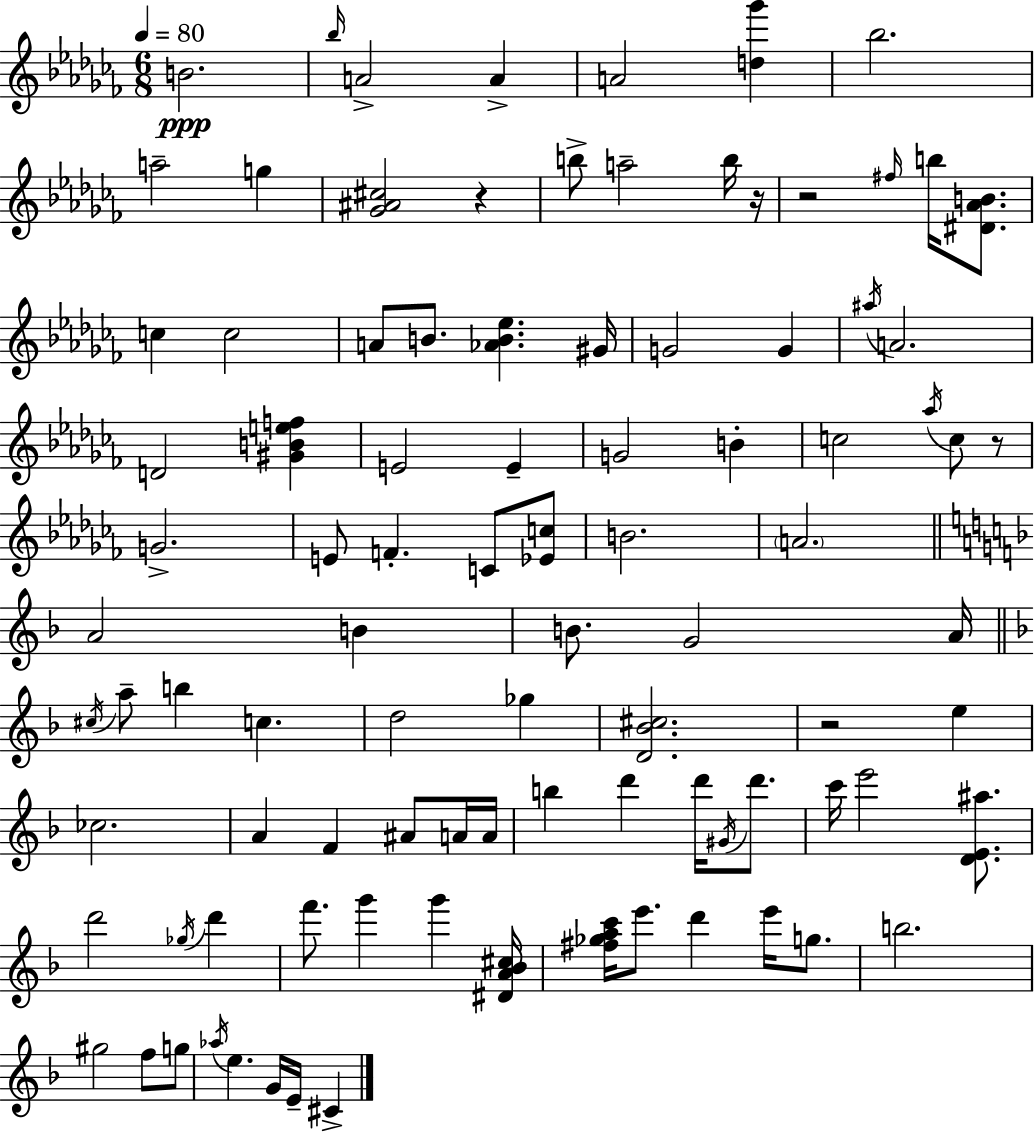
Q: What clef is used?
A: treble